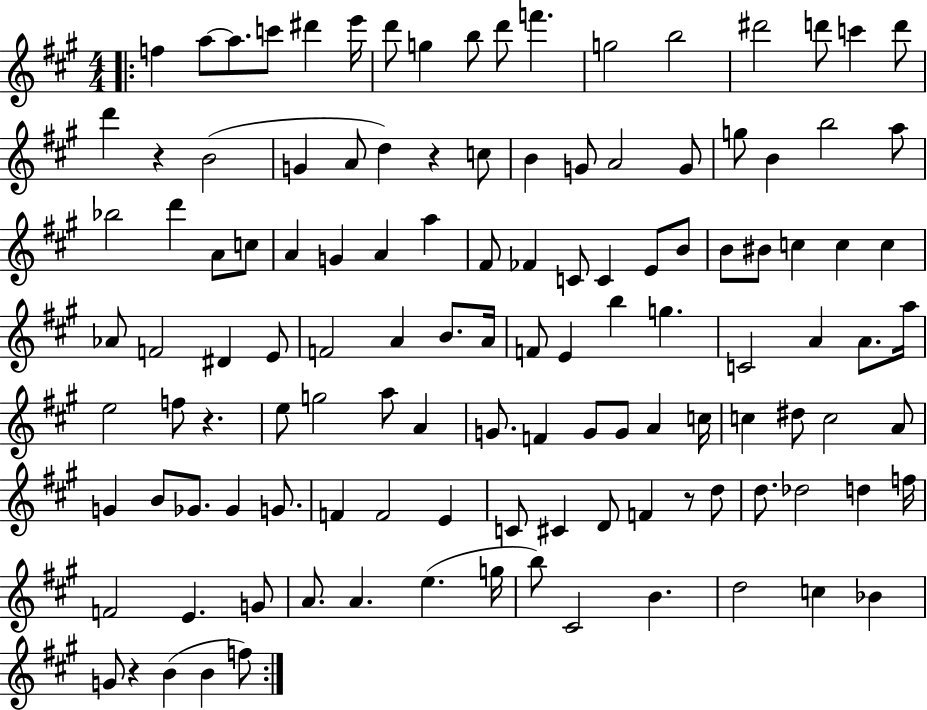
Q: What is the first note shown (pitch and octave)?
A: F5